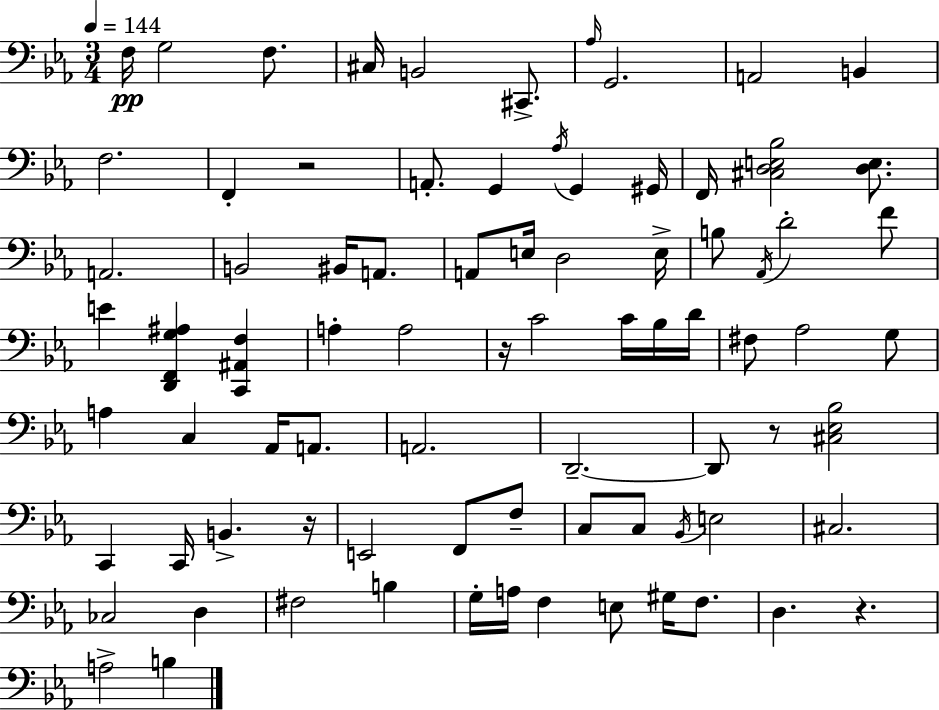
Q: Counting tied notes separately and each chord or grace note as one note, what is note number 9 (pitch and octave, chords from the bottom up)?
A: A2